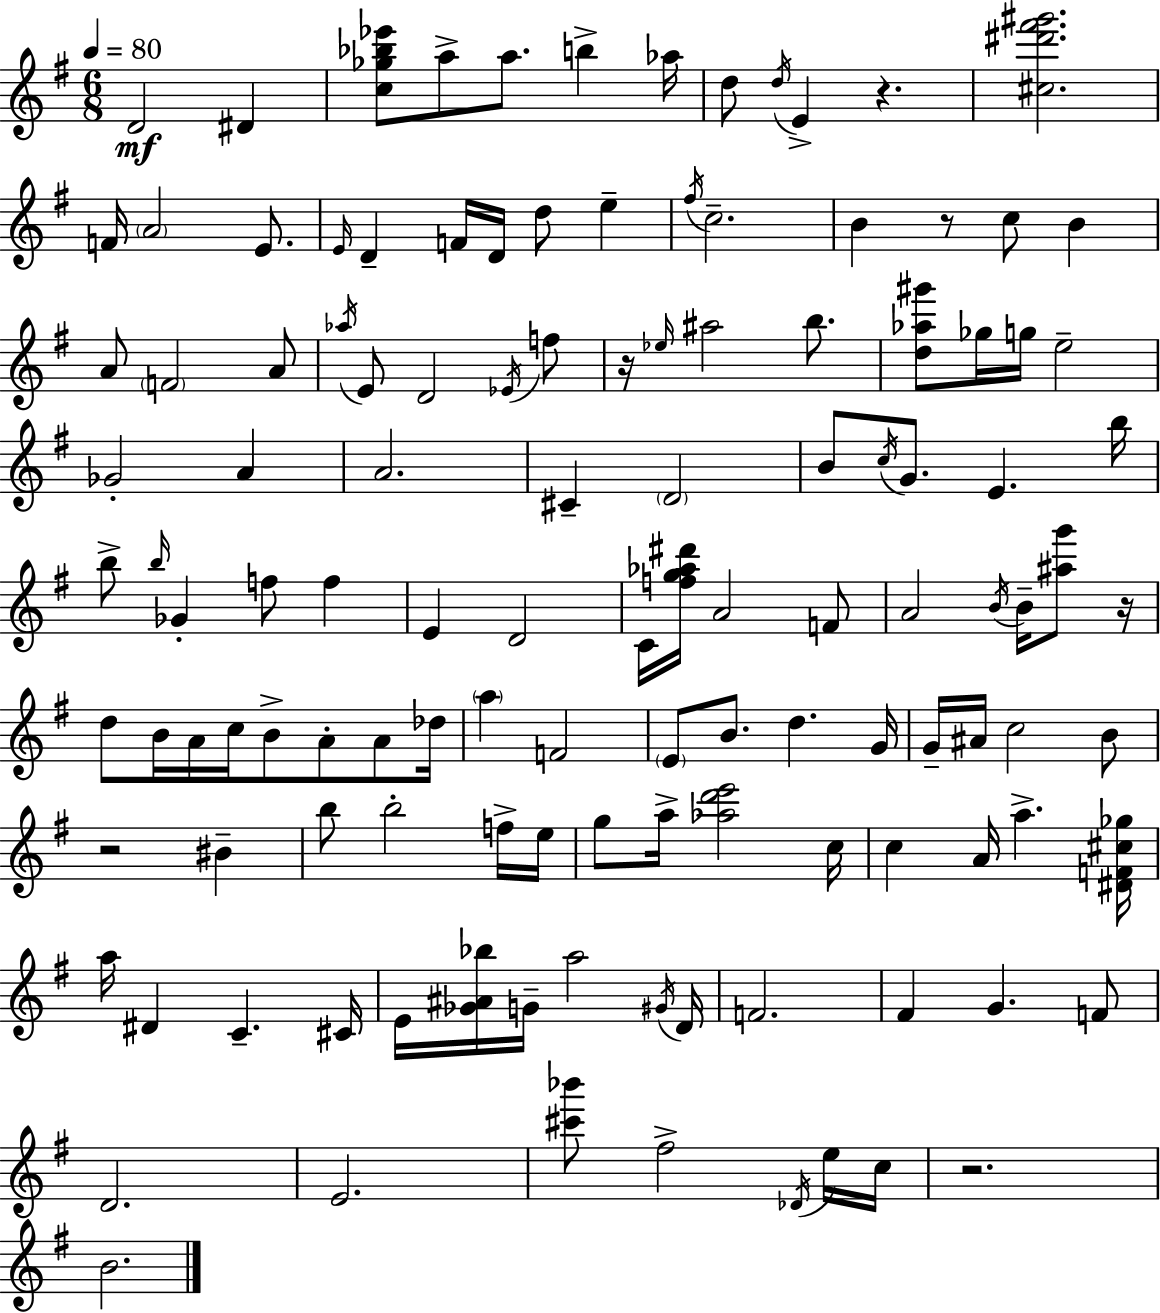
D4/h D#4/q [C5,Gb5,Bb5,Eb6]/e A5/e A5/e. B5/q Ab5/s D5/e {D5/s} E4/q R/q. [C#5,D#6,F#6,G#6]/h. F4/s A4/h E4/e. {E4/s} D4/q F4/s D4/s D5/e E5/q {F#5/s} C5/h. B4/q R/e C5/e B4/q A4/e F4/h A4/e {Ab5/s} E4/e D4/h {Eb4/s} F5/e R/s {Eb5/s} A#5/h B5/e. [D5,Ab5,G#6]/e Gb5/s G5/s E5/h Gb4/h A4/q A4/h. C#4/q D4/h B4/e {C5/s} G4/e. E4/q. B5/s B5/e {B5/s} Gb4/q F5/e F5/q E4/q D4/h C4/s [F5,G5,Ab5,D#6]/s A4/h F4/e A4/h {B4/s} B4/s [A#5,G6]/e R/s D5/e B4/s A4/s C5/s B4/e A4/e A4/e Db5/s A5/q F4/h E4/e B4/e. D5/q. G4/s G4/s A#4/s C5/h B4/e R/h B#4/q B5/e B5/h F5/s E5/s G5/e A5/s [Ab5,D6,E6]/h C5/s C5/q A4/s A5/q. [D#4,F4,C#5,Gb5]/s A5/s D#4/q C4/q. C#4/s E4/s [Gb4,A#4,Bb5]/s G4/s A5/h {G#4/s} D4/s F4/h. F#4/q G4/q. F4/e D4/h. E4/h. [C#6,Bb6]/e F#5/h {Db4/s} E5/s C5/s R/h. B4/h.